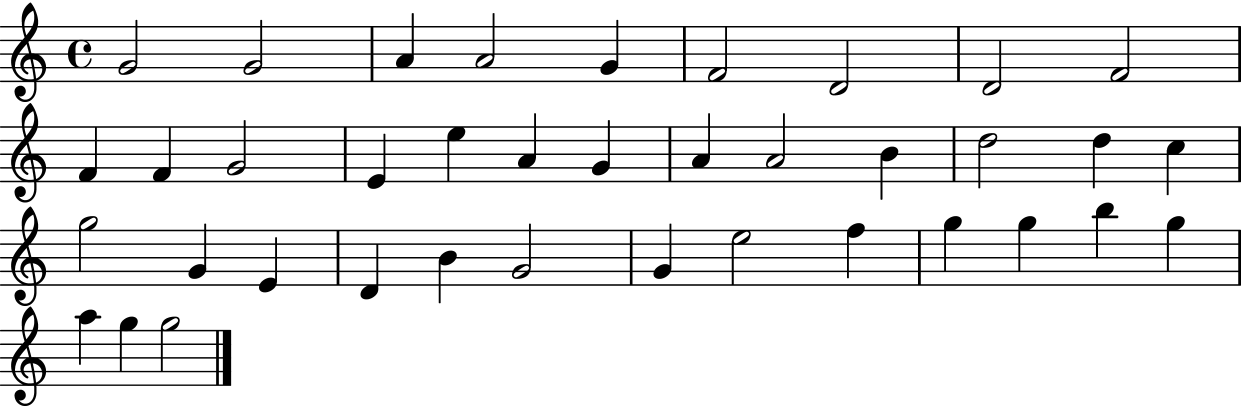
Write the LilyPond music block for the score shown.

{
  \clef treble
  \time 4/4
  \defaultTimeSignature
  \key c \major
  g'2 g'2 | a'4 a'2 g'4 | f'2 d'2 | d'2 f'2 | \break f'4 f'4 g'2 | e'4 e''4 a'4 g'4 | a'4 a'2 b'4 | d''2 d''4 c''4 | \break g''2 g'4 e'4 | d'4 b'4 g'2 | g'4 e''2 f''4 | g''4 g''4 b''4 g''4 | \break a''4 g''4 g''2 | \bar "|."
}